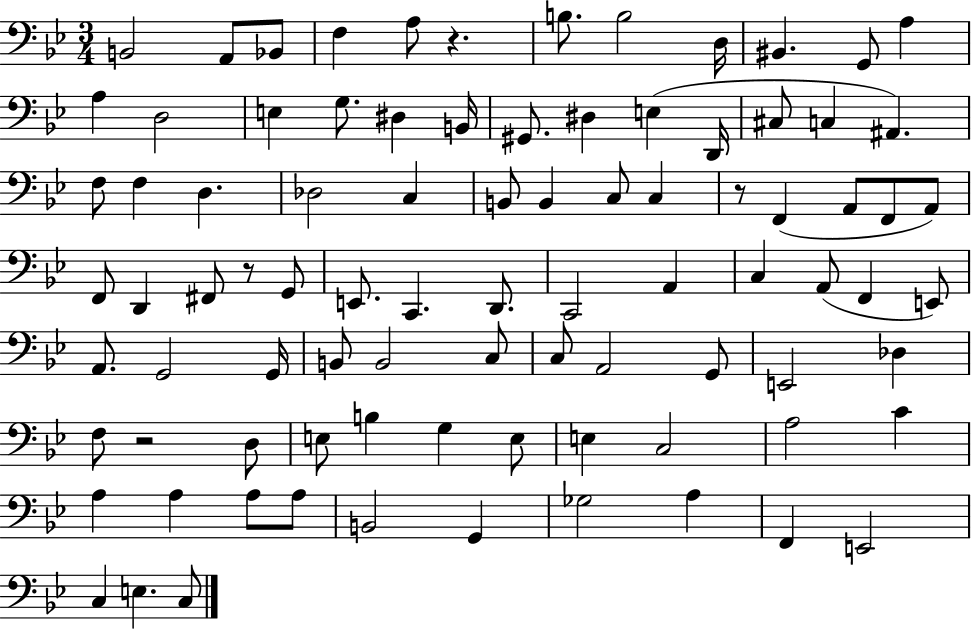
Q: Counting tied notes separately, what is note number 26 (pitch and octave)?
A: F3